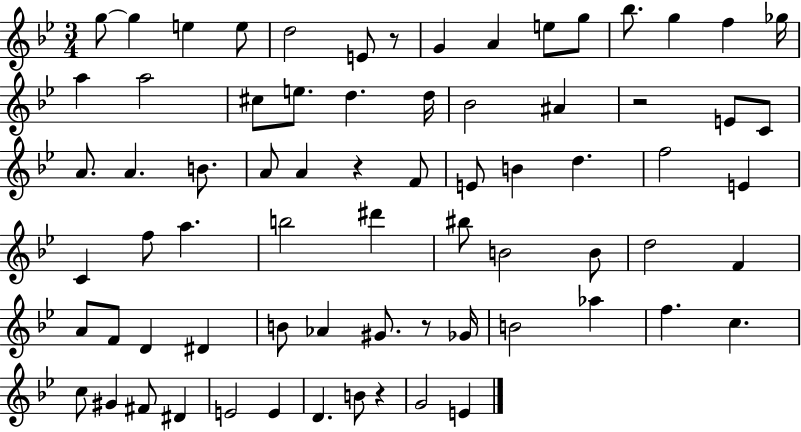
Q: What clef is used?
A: treble